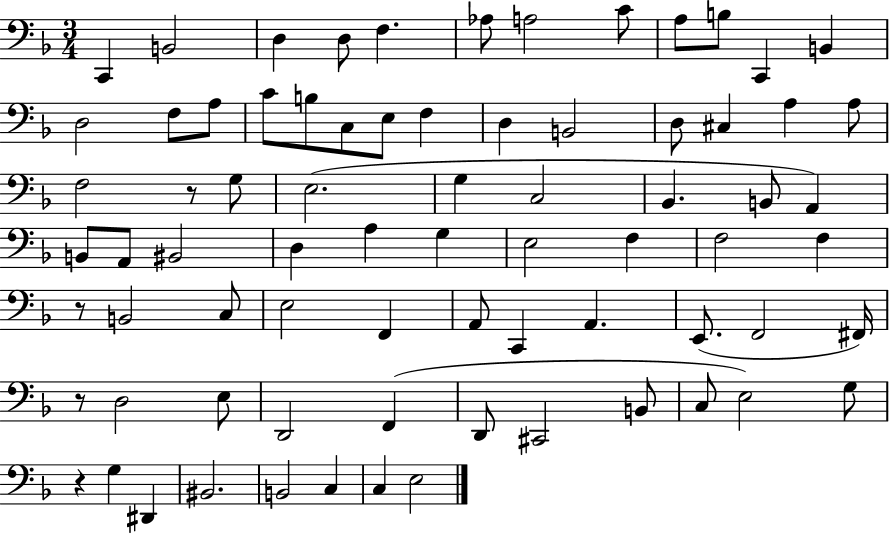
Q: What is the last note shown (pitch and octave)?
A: E3